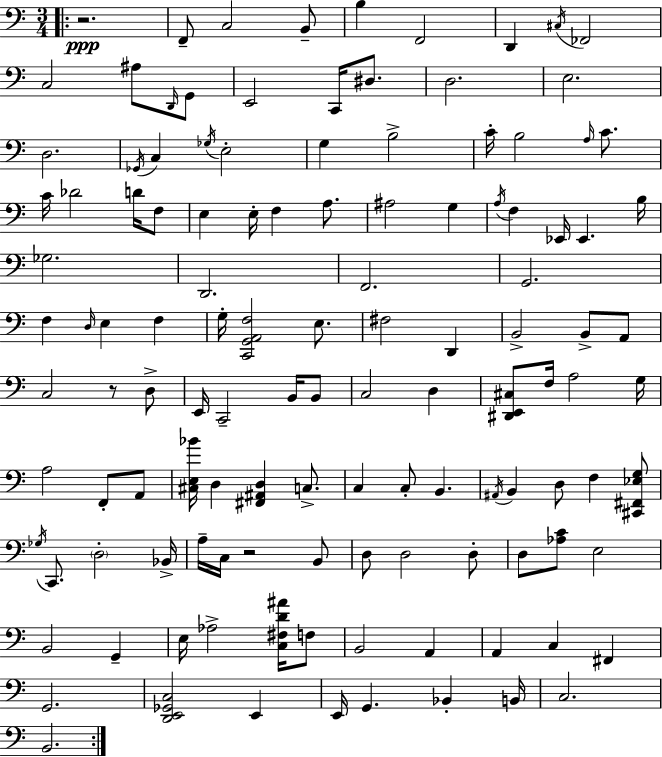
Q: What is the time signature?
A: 3/4